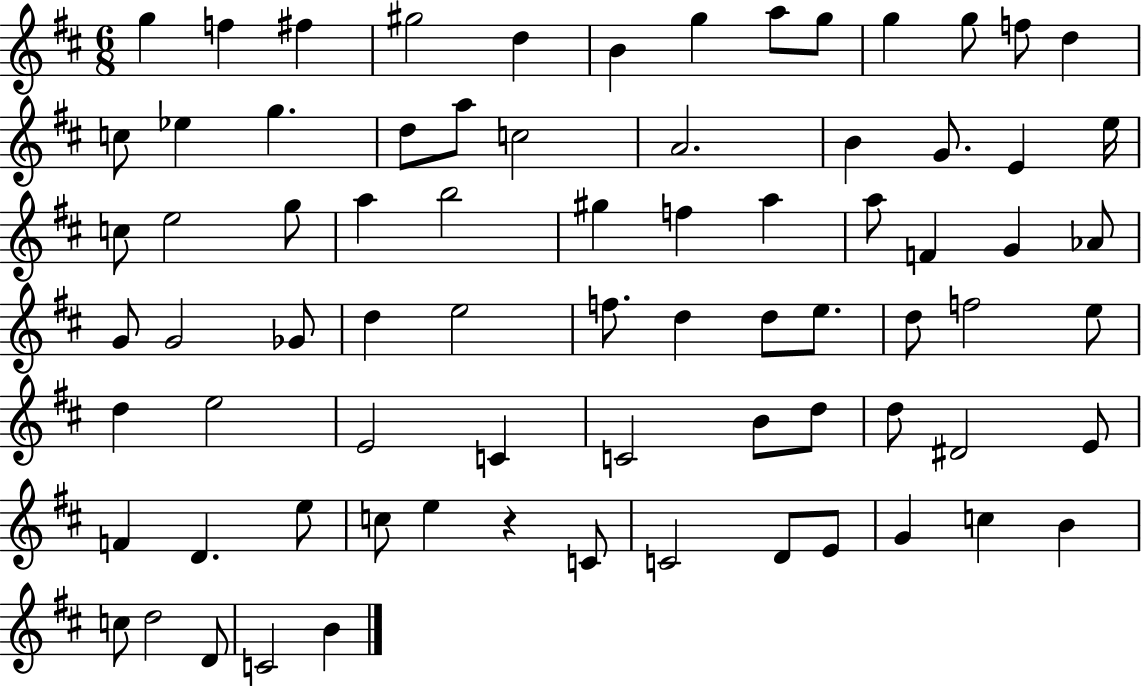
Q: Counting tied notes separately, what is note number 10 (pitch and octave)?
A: G5